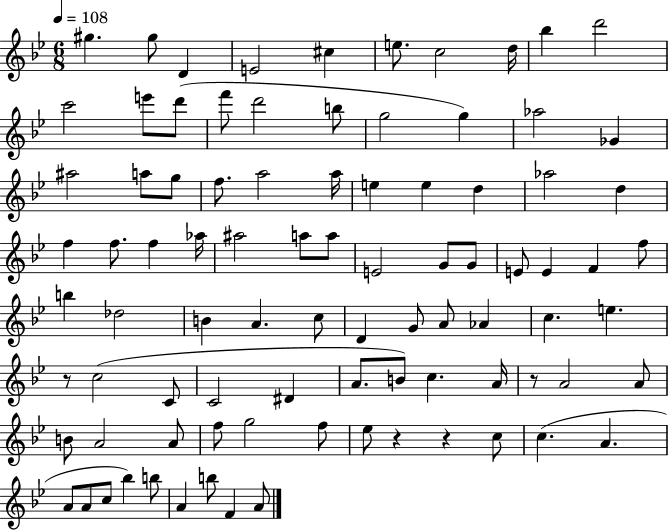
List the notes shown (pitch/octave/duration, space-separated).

G#5/q. G#5/e D4/q E4/h C#5/q E5/e. C5/h D5/s Bb5/q D6/h C6/h E6/e D6/e F6/e D6/h B5/e G5/h G5/q Ab5/h Gb4/q A#5/h A5/e G5/e F5/e. A5/h A5/s E5/q E5/q D5/q Ab5/h D5/q F5/q F5/e. F5/q Ab5/s A#5/h A5/e A5/e E4/h G4/e G4/e E4/e E4/q F4/q F5/e B5/q Db5/h B4/q A4/q. C5/e D4/q G4/e A4/e Ab4/q C5/q. E5/q. R/e C5/h C4/e C4/h D#4/q A4/e. B4/e C5/q. A4/s R/e A4/h A4/e B4/e A4/h A4/e F5/e G5/h F5/e Eb5/e R/q R/q C5/e C5/q. A4/q. A4/e A4/e C5/e Bb5/q B5/e A4/q B5/e F4/q A4/e